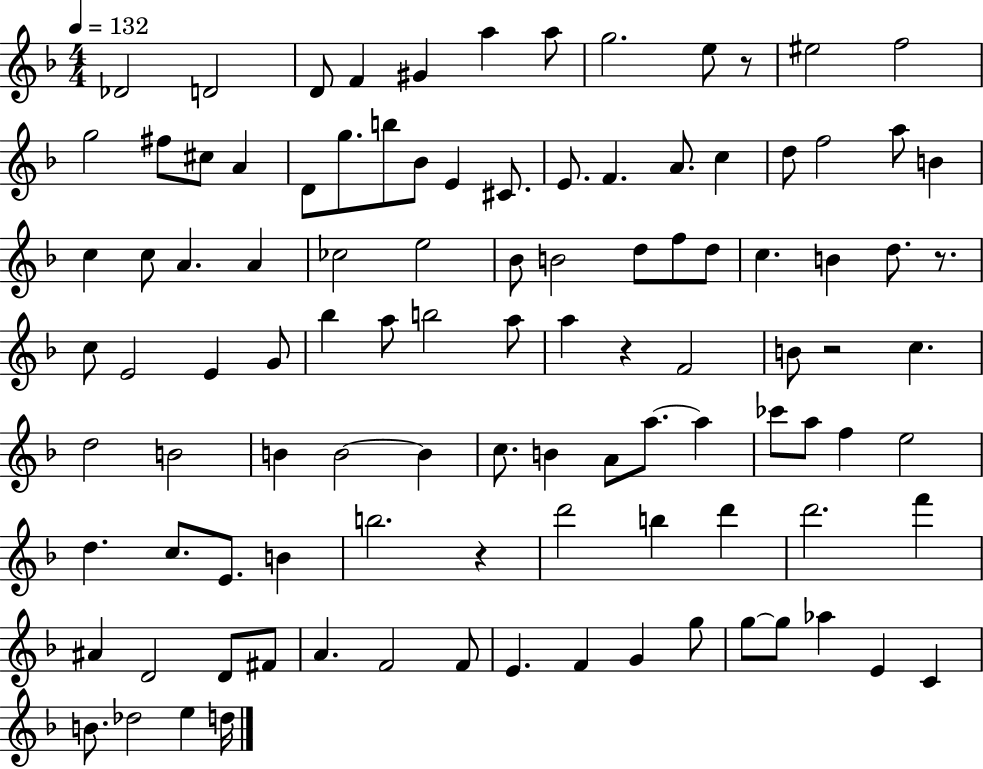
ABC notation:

X:1
T:
M:4/4
L:1/8
Q:1/4=132
K:F
_D4 =D4 | D F2 ^G2 a2 a | g6 e z | ^e4 f4 |
g4 ^f ^c A2 | D g3/2 =b _B E2 ^C3/2 | E3/2 F3 A3/2 c2 | d f4 a =B2 |
c2 c A3 A2 | _c4 e4 | B =B4 d f d | c3 =B2 d3/2 z3/2 |
c E4 E2 G | b2 a =b4 a | a2 z2 F4 | =B z4 c3 |
d4 =B4 | =B2 =B4- =B2 | c3/2 =B2 A a3/2- a2 | _c' a f2 e4 |
d3 c3/2 E3/2 =B2 | =b6 z2 | d'4 =b2 d'2 | d'6 f'2 |
^A2 D4 D ^F | A3 F4 F | E3 F2 G2 g | g- g _a2 E2 C2 |
=B3/2 _d4 e2 =d/2 |]